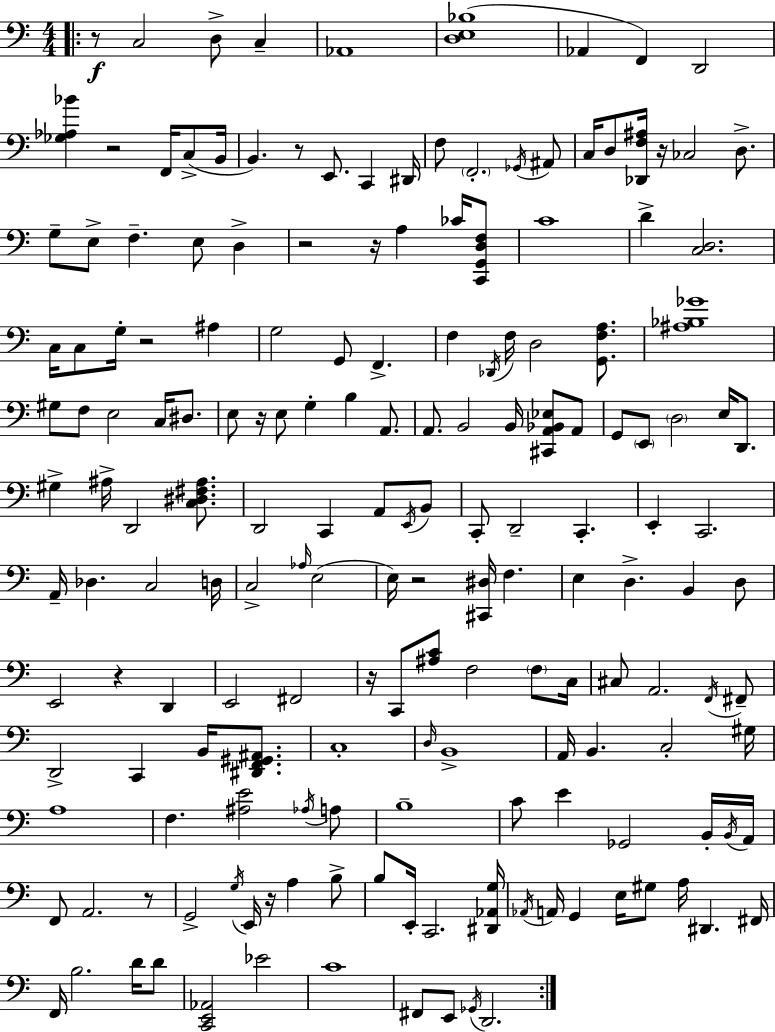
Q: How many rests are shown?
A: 13